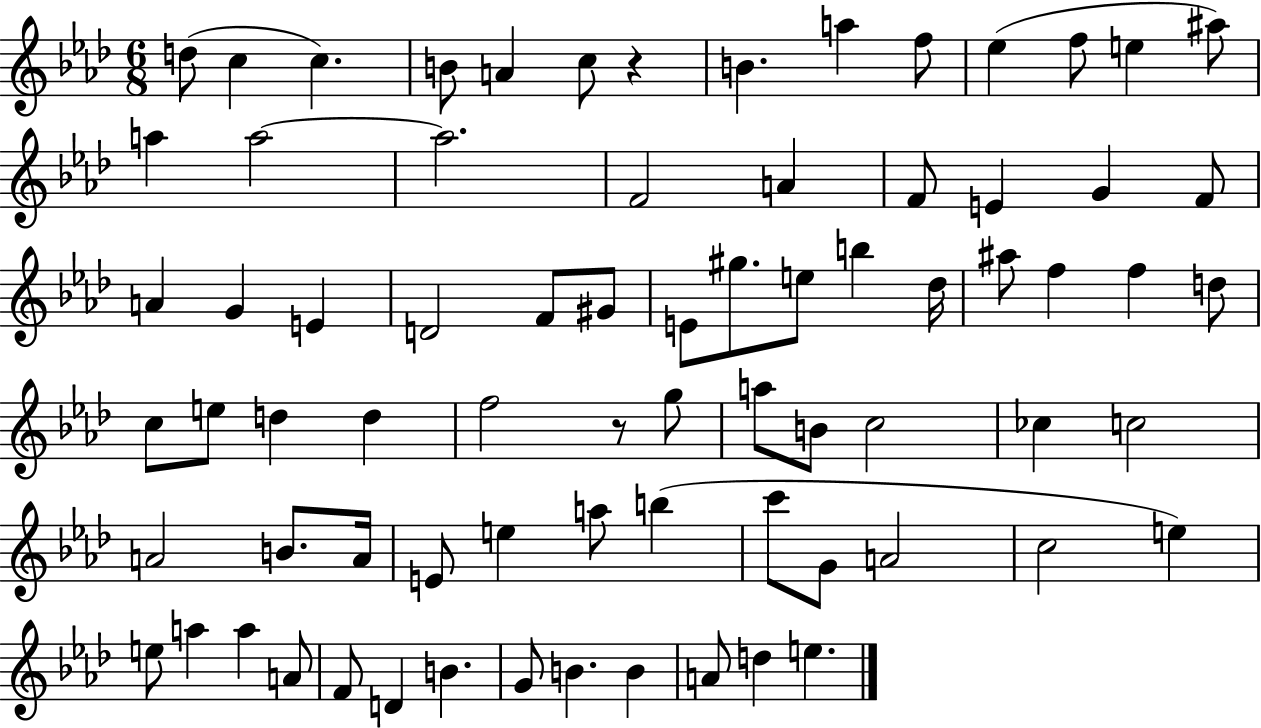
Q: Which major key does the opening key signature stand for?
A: Ab major